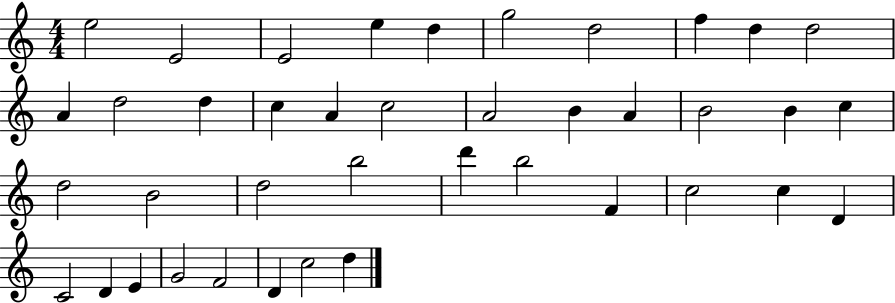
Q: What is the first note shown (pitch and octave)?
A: E5